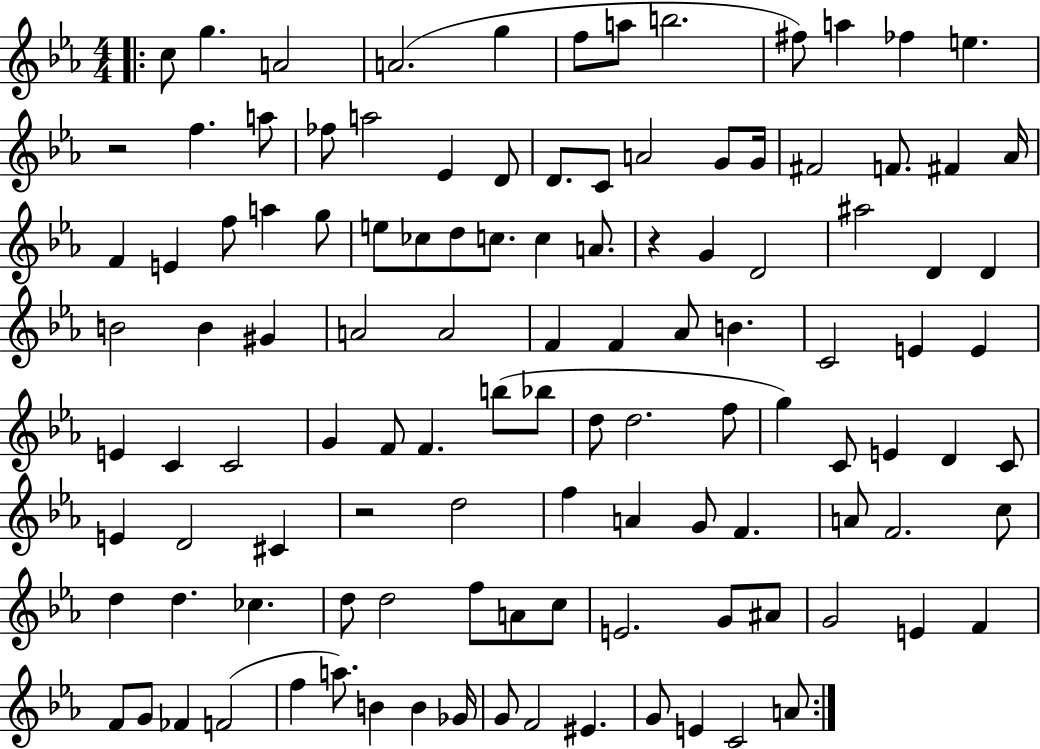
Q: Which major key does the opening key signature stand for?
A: Eb major